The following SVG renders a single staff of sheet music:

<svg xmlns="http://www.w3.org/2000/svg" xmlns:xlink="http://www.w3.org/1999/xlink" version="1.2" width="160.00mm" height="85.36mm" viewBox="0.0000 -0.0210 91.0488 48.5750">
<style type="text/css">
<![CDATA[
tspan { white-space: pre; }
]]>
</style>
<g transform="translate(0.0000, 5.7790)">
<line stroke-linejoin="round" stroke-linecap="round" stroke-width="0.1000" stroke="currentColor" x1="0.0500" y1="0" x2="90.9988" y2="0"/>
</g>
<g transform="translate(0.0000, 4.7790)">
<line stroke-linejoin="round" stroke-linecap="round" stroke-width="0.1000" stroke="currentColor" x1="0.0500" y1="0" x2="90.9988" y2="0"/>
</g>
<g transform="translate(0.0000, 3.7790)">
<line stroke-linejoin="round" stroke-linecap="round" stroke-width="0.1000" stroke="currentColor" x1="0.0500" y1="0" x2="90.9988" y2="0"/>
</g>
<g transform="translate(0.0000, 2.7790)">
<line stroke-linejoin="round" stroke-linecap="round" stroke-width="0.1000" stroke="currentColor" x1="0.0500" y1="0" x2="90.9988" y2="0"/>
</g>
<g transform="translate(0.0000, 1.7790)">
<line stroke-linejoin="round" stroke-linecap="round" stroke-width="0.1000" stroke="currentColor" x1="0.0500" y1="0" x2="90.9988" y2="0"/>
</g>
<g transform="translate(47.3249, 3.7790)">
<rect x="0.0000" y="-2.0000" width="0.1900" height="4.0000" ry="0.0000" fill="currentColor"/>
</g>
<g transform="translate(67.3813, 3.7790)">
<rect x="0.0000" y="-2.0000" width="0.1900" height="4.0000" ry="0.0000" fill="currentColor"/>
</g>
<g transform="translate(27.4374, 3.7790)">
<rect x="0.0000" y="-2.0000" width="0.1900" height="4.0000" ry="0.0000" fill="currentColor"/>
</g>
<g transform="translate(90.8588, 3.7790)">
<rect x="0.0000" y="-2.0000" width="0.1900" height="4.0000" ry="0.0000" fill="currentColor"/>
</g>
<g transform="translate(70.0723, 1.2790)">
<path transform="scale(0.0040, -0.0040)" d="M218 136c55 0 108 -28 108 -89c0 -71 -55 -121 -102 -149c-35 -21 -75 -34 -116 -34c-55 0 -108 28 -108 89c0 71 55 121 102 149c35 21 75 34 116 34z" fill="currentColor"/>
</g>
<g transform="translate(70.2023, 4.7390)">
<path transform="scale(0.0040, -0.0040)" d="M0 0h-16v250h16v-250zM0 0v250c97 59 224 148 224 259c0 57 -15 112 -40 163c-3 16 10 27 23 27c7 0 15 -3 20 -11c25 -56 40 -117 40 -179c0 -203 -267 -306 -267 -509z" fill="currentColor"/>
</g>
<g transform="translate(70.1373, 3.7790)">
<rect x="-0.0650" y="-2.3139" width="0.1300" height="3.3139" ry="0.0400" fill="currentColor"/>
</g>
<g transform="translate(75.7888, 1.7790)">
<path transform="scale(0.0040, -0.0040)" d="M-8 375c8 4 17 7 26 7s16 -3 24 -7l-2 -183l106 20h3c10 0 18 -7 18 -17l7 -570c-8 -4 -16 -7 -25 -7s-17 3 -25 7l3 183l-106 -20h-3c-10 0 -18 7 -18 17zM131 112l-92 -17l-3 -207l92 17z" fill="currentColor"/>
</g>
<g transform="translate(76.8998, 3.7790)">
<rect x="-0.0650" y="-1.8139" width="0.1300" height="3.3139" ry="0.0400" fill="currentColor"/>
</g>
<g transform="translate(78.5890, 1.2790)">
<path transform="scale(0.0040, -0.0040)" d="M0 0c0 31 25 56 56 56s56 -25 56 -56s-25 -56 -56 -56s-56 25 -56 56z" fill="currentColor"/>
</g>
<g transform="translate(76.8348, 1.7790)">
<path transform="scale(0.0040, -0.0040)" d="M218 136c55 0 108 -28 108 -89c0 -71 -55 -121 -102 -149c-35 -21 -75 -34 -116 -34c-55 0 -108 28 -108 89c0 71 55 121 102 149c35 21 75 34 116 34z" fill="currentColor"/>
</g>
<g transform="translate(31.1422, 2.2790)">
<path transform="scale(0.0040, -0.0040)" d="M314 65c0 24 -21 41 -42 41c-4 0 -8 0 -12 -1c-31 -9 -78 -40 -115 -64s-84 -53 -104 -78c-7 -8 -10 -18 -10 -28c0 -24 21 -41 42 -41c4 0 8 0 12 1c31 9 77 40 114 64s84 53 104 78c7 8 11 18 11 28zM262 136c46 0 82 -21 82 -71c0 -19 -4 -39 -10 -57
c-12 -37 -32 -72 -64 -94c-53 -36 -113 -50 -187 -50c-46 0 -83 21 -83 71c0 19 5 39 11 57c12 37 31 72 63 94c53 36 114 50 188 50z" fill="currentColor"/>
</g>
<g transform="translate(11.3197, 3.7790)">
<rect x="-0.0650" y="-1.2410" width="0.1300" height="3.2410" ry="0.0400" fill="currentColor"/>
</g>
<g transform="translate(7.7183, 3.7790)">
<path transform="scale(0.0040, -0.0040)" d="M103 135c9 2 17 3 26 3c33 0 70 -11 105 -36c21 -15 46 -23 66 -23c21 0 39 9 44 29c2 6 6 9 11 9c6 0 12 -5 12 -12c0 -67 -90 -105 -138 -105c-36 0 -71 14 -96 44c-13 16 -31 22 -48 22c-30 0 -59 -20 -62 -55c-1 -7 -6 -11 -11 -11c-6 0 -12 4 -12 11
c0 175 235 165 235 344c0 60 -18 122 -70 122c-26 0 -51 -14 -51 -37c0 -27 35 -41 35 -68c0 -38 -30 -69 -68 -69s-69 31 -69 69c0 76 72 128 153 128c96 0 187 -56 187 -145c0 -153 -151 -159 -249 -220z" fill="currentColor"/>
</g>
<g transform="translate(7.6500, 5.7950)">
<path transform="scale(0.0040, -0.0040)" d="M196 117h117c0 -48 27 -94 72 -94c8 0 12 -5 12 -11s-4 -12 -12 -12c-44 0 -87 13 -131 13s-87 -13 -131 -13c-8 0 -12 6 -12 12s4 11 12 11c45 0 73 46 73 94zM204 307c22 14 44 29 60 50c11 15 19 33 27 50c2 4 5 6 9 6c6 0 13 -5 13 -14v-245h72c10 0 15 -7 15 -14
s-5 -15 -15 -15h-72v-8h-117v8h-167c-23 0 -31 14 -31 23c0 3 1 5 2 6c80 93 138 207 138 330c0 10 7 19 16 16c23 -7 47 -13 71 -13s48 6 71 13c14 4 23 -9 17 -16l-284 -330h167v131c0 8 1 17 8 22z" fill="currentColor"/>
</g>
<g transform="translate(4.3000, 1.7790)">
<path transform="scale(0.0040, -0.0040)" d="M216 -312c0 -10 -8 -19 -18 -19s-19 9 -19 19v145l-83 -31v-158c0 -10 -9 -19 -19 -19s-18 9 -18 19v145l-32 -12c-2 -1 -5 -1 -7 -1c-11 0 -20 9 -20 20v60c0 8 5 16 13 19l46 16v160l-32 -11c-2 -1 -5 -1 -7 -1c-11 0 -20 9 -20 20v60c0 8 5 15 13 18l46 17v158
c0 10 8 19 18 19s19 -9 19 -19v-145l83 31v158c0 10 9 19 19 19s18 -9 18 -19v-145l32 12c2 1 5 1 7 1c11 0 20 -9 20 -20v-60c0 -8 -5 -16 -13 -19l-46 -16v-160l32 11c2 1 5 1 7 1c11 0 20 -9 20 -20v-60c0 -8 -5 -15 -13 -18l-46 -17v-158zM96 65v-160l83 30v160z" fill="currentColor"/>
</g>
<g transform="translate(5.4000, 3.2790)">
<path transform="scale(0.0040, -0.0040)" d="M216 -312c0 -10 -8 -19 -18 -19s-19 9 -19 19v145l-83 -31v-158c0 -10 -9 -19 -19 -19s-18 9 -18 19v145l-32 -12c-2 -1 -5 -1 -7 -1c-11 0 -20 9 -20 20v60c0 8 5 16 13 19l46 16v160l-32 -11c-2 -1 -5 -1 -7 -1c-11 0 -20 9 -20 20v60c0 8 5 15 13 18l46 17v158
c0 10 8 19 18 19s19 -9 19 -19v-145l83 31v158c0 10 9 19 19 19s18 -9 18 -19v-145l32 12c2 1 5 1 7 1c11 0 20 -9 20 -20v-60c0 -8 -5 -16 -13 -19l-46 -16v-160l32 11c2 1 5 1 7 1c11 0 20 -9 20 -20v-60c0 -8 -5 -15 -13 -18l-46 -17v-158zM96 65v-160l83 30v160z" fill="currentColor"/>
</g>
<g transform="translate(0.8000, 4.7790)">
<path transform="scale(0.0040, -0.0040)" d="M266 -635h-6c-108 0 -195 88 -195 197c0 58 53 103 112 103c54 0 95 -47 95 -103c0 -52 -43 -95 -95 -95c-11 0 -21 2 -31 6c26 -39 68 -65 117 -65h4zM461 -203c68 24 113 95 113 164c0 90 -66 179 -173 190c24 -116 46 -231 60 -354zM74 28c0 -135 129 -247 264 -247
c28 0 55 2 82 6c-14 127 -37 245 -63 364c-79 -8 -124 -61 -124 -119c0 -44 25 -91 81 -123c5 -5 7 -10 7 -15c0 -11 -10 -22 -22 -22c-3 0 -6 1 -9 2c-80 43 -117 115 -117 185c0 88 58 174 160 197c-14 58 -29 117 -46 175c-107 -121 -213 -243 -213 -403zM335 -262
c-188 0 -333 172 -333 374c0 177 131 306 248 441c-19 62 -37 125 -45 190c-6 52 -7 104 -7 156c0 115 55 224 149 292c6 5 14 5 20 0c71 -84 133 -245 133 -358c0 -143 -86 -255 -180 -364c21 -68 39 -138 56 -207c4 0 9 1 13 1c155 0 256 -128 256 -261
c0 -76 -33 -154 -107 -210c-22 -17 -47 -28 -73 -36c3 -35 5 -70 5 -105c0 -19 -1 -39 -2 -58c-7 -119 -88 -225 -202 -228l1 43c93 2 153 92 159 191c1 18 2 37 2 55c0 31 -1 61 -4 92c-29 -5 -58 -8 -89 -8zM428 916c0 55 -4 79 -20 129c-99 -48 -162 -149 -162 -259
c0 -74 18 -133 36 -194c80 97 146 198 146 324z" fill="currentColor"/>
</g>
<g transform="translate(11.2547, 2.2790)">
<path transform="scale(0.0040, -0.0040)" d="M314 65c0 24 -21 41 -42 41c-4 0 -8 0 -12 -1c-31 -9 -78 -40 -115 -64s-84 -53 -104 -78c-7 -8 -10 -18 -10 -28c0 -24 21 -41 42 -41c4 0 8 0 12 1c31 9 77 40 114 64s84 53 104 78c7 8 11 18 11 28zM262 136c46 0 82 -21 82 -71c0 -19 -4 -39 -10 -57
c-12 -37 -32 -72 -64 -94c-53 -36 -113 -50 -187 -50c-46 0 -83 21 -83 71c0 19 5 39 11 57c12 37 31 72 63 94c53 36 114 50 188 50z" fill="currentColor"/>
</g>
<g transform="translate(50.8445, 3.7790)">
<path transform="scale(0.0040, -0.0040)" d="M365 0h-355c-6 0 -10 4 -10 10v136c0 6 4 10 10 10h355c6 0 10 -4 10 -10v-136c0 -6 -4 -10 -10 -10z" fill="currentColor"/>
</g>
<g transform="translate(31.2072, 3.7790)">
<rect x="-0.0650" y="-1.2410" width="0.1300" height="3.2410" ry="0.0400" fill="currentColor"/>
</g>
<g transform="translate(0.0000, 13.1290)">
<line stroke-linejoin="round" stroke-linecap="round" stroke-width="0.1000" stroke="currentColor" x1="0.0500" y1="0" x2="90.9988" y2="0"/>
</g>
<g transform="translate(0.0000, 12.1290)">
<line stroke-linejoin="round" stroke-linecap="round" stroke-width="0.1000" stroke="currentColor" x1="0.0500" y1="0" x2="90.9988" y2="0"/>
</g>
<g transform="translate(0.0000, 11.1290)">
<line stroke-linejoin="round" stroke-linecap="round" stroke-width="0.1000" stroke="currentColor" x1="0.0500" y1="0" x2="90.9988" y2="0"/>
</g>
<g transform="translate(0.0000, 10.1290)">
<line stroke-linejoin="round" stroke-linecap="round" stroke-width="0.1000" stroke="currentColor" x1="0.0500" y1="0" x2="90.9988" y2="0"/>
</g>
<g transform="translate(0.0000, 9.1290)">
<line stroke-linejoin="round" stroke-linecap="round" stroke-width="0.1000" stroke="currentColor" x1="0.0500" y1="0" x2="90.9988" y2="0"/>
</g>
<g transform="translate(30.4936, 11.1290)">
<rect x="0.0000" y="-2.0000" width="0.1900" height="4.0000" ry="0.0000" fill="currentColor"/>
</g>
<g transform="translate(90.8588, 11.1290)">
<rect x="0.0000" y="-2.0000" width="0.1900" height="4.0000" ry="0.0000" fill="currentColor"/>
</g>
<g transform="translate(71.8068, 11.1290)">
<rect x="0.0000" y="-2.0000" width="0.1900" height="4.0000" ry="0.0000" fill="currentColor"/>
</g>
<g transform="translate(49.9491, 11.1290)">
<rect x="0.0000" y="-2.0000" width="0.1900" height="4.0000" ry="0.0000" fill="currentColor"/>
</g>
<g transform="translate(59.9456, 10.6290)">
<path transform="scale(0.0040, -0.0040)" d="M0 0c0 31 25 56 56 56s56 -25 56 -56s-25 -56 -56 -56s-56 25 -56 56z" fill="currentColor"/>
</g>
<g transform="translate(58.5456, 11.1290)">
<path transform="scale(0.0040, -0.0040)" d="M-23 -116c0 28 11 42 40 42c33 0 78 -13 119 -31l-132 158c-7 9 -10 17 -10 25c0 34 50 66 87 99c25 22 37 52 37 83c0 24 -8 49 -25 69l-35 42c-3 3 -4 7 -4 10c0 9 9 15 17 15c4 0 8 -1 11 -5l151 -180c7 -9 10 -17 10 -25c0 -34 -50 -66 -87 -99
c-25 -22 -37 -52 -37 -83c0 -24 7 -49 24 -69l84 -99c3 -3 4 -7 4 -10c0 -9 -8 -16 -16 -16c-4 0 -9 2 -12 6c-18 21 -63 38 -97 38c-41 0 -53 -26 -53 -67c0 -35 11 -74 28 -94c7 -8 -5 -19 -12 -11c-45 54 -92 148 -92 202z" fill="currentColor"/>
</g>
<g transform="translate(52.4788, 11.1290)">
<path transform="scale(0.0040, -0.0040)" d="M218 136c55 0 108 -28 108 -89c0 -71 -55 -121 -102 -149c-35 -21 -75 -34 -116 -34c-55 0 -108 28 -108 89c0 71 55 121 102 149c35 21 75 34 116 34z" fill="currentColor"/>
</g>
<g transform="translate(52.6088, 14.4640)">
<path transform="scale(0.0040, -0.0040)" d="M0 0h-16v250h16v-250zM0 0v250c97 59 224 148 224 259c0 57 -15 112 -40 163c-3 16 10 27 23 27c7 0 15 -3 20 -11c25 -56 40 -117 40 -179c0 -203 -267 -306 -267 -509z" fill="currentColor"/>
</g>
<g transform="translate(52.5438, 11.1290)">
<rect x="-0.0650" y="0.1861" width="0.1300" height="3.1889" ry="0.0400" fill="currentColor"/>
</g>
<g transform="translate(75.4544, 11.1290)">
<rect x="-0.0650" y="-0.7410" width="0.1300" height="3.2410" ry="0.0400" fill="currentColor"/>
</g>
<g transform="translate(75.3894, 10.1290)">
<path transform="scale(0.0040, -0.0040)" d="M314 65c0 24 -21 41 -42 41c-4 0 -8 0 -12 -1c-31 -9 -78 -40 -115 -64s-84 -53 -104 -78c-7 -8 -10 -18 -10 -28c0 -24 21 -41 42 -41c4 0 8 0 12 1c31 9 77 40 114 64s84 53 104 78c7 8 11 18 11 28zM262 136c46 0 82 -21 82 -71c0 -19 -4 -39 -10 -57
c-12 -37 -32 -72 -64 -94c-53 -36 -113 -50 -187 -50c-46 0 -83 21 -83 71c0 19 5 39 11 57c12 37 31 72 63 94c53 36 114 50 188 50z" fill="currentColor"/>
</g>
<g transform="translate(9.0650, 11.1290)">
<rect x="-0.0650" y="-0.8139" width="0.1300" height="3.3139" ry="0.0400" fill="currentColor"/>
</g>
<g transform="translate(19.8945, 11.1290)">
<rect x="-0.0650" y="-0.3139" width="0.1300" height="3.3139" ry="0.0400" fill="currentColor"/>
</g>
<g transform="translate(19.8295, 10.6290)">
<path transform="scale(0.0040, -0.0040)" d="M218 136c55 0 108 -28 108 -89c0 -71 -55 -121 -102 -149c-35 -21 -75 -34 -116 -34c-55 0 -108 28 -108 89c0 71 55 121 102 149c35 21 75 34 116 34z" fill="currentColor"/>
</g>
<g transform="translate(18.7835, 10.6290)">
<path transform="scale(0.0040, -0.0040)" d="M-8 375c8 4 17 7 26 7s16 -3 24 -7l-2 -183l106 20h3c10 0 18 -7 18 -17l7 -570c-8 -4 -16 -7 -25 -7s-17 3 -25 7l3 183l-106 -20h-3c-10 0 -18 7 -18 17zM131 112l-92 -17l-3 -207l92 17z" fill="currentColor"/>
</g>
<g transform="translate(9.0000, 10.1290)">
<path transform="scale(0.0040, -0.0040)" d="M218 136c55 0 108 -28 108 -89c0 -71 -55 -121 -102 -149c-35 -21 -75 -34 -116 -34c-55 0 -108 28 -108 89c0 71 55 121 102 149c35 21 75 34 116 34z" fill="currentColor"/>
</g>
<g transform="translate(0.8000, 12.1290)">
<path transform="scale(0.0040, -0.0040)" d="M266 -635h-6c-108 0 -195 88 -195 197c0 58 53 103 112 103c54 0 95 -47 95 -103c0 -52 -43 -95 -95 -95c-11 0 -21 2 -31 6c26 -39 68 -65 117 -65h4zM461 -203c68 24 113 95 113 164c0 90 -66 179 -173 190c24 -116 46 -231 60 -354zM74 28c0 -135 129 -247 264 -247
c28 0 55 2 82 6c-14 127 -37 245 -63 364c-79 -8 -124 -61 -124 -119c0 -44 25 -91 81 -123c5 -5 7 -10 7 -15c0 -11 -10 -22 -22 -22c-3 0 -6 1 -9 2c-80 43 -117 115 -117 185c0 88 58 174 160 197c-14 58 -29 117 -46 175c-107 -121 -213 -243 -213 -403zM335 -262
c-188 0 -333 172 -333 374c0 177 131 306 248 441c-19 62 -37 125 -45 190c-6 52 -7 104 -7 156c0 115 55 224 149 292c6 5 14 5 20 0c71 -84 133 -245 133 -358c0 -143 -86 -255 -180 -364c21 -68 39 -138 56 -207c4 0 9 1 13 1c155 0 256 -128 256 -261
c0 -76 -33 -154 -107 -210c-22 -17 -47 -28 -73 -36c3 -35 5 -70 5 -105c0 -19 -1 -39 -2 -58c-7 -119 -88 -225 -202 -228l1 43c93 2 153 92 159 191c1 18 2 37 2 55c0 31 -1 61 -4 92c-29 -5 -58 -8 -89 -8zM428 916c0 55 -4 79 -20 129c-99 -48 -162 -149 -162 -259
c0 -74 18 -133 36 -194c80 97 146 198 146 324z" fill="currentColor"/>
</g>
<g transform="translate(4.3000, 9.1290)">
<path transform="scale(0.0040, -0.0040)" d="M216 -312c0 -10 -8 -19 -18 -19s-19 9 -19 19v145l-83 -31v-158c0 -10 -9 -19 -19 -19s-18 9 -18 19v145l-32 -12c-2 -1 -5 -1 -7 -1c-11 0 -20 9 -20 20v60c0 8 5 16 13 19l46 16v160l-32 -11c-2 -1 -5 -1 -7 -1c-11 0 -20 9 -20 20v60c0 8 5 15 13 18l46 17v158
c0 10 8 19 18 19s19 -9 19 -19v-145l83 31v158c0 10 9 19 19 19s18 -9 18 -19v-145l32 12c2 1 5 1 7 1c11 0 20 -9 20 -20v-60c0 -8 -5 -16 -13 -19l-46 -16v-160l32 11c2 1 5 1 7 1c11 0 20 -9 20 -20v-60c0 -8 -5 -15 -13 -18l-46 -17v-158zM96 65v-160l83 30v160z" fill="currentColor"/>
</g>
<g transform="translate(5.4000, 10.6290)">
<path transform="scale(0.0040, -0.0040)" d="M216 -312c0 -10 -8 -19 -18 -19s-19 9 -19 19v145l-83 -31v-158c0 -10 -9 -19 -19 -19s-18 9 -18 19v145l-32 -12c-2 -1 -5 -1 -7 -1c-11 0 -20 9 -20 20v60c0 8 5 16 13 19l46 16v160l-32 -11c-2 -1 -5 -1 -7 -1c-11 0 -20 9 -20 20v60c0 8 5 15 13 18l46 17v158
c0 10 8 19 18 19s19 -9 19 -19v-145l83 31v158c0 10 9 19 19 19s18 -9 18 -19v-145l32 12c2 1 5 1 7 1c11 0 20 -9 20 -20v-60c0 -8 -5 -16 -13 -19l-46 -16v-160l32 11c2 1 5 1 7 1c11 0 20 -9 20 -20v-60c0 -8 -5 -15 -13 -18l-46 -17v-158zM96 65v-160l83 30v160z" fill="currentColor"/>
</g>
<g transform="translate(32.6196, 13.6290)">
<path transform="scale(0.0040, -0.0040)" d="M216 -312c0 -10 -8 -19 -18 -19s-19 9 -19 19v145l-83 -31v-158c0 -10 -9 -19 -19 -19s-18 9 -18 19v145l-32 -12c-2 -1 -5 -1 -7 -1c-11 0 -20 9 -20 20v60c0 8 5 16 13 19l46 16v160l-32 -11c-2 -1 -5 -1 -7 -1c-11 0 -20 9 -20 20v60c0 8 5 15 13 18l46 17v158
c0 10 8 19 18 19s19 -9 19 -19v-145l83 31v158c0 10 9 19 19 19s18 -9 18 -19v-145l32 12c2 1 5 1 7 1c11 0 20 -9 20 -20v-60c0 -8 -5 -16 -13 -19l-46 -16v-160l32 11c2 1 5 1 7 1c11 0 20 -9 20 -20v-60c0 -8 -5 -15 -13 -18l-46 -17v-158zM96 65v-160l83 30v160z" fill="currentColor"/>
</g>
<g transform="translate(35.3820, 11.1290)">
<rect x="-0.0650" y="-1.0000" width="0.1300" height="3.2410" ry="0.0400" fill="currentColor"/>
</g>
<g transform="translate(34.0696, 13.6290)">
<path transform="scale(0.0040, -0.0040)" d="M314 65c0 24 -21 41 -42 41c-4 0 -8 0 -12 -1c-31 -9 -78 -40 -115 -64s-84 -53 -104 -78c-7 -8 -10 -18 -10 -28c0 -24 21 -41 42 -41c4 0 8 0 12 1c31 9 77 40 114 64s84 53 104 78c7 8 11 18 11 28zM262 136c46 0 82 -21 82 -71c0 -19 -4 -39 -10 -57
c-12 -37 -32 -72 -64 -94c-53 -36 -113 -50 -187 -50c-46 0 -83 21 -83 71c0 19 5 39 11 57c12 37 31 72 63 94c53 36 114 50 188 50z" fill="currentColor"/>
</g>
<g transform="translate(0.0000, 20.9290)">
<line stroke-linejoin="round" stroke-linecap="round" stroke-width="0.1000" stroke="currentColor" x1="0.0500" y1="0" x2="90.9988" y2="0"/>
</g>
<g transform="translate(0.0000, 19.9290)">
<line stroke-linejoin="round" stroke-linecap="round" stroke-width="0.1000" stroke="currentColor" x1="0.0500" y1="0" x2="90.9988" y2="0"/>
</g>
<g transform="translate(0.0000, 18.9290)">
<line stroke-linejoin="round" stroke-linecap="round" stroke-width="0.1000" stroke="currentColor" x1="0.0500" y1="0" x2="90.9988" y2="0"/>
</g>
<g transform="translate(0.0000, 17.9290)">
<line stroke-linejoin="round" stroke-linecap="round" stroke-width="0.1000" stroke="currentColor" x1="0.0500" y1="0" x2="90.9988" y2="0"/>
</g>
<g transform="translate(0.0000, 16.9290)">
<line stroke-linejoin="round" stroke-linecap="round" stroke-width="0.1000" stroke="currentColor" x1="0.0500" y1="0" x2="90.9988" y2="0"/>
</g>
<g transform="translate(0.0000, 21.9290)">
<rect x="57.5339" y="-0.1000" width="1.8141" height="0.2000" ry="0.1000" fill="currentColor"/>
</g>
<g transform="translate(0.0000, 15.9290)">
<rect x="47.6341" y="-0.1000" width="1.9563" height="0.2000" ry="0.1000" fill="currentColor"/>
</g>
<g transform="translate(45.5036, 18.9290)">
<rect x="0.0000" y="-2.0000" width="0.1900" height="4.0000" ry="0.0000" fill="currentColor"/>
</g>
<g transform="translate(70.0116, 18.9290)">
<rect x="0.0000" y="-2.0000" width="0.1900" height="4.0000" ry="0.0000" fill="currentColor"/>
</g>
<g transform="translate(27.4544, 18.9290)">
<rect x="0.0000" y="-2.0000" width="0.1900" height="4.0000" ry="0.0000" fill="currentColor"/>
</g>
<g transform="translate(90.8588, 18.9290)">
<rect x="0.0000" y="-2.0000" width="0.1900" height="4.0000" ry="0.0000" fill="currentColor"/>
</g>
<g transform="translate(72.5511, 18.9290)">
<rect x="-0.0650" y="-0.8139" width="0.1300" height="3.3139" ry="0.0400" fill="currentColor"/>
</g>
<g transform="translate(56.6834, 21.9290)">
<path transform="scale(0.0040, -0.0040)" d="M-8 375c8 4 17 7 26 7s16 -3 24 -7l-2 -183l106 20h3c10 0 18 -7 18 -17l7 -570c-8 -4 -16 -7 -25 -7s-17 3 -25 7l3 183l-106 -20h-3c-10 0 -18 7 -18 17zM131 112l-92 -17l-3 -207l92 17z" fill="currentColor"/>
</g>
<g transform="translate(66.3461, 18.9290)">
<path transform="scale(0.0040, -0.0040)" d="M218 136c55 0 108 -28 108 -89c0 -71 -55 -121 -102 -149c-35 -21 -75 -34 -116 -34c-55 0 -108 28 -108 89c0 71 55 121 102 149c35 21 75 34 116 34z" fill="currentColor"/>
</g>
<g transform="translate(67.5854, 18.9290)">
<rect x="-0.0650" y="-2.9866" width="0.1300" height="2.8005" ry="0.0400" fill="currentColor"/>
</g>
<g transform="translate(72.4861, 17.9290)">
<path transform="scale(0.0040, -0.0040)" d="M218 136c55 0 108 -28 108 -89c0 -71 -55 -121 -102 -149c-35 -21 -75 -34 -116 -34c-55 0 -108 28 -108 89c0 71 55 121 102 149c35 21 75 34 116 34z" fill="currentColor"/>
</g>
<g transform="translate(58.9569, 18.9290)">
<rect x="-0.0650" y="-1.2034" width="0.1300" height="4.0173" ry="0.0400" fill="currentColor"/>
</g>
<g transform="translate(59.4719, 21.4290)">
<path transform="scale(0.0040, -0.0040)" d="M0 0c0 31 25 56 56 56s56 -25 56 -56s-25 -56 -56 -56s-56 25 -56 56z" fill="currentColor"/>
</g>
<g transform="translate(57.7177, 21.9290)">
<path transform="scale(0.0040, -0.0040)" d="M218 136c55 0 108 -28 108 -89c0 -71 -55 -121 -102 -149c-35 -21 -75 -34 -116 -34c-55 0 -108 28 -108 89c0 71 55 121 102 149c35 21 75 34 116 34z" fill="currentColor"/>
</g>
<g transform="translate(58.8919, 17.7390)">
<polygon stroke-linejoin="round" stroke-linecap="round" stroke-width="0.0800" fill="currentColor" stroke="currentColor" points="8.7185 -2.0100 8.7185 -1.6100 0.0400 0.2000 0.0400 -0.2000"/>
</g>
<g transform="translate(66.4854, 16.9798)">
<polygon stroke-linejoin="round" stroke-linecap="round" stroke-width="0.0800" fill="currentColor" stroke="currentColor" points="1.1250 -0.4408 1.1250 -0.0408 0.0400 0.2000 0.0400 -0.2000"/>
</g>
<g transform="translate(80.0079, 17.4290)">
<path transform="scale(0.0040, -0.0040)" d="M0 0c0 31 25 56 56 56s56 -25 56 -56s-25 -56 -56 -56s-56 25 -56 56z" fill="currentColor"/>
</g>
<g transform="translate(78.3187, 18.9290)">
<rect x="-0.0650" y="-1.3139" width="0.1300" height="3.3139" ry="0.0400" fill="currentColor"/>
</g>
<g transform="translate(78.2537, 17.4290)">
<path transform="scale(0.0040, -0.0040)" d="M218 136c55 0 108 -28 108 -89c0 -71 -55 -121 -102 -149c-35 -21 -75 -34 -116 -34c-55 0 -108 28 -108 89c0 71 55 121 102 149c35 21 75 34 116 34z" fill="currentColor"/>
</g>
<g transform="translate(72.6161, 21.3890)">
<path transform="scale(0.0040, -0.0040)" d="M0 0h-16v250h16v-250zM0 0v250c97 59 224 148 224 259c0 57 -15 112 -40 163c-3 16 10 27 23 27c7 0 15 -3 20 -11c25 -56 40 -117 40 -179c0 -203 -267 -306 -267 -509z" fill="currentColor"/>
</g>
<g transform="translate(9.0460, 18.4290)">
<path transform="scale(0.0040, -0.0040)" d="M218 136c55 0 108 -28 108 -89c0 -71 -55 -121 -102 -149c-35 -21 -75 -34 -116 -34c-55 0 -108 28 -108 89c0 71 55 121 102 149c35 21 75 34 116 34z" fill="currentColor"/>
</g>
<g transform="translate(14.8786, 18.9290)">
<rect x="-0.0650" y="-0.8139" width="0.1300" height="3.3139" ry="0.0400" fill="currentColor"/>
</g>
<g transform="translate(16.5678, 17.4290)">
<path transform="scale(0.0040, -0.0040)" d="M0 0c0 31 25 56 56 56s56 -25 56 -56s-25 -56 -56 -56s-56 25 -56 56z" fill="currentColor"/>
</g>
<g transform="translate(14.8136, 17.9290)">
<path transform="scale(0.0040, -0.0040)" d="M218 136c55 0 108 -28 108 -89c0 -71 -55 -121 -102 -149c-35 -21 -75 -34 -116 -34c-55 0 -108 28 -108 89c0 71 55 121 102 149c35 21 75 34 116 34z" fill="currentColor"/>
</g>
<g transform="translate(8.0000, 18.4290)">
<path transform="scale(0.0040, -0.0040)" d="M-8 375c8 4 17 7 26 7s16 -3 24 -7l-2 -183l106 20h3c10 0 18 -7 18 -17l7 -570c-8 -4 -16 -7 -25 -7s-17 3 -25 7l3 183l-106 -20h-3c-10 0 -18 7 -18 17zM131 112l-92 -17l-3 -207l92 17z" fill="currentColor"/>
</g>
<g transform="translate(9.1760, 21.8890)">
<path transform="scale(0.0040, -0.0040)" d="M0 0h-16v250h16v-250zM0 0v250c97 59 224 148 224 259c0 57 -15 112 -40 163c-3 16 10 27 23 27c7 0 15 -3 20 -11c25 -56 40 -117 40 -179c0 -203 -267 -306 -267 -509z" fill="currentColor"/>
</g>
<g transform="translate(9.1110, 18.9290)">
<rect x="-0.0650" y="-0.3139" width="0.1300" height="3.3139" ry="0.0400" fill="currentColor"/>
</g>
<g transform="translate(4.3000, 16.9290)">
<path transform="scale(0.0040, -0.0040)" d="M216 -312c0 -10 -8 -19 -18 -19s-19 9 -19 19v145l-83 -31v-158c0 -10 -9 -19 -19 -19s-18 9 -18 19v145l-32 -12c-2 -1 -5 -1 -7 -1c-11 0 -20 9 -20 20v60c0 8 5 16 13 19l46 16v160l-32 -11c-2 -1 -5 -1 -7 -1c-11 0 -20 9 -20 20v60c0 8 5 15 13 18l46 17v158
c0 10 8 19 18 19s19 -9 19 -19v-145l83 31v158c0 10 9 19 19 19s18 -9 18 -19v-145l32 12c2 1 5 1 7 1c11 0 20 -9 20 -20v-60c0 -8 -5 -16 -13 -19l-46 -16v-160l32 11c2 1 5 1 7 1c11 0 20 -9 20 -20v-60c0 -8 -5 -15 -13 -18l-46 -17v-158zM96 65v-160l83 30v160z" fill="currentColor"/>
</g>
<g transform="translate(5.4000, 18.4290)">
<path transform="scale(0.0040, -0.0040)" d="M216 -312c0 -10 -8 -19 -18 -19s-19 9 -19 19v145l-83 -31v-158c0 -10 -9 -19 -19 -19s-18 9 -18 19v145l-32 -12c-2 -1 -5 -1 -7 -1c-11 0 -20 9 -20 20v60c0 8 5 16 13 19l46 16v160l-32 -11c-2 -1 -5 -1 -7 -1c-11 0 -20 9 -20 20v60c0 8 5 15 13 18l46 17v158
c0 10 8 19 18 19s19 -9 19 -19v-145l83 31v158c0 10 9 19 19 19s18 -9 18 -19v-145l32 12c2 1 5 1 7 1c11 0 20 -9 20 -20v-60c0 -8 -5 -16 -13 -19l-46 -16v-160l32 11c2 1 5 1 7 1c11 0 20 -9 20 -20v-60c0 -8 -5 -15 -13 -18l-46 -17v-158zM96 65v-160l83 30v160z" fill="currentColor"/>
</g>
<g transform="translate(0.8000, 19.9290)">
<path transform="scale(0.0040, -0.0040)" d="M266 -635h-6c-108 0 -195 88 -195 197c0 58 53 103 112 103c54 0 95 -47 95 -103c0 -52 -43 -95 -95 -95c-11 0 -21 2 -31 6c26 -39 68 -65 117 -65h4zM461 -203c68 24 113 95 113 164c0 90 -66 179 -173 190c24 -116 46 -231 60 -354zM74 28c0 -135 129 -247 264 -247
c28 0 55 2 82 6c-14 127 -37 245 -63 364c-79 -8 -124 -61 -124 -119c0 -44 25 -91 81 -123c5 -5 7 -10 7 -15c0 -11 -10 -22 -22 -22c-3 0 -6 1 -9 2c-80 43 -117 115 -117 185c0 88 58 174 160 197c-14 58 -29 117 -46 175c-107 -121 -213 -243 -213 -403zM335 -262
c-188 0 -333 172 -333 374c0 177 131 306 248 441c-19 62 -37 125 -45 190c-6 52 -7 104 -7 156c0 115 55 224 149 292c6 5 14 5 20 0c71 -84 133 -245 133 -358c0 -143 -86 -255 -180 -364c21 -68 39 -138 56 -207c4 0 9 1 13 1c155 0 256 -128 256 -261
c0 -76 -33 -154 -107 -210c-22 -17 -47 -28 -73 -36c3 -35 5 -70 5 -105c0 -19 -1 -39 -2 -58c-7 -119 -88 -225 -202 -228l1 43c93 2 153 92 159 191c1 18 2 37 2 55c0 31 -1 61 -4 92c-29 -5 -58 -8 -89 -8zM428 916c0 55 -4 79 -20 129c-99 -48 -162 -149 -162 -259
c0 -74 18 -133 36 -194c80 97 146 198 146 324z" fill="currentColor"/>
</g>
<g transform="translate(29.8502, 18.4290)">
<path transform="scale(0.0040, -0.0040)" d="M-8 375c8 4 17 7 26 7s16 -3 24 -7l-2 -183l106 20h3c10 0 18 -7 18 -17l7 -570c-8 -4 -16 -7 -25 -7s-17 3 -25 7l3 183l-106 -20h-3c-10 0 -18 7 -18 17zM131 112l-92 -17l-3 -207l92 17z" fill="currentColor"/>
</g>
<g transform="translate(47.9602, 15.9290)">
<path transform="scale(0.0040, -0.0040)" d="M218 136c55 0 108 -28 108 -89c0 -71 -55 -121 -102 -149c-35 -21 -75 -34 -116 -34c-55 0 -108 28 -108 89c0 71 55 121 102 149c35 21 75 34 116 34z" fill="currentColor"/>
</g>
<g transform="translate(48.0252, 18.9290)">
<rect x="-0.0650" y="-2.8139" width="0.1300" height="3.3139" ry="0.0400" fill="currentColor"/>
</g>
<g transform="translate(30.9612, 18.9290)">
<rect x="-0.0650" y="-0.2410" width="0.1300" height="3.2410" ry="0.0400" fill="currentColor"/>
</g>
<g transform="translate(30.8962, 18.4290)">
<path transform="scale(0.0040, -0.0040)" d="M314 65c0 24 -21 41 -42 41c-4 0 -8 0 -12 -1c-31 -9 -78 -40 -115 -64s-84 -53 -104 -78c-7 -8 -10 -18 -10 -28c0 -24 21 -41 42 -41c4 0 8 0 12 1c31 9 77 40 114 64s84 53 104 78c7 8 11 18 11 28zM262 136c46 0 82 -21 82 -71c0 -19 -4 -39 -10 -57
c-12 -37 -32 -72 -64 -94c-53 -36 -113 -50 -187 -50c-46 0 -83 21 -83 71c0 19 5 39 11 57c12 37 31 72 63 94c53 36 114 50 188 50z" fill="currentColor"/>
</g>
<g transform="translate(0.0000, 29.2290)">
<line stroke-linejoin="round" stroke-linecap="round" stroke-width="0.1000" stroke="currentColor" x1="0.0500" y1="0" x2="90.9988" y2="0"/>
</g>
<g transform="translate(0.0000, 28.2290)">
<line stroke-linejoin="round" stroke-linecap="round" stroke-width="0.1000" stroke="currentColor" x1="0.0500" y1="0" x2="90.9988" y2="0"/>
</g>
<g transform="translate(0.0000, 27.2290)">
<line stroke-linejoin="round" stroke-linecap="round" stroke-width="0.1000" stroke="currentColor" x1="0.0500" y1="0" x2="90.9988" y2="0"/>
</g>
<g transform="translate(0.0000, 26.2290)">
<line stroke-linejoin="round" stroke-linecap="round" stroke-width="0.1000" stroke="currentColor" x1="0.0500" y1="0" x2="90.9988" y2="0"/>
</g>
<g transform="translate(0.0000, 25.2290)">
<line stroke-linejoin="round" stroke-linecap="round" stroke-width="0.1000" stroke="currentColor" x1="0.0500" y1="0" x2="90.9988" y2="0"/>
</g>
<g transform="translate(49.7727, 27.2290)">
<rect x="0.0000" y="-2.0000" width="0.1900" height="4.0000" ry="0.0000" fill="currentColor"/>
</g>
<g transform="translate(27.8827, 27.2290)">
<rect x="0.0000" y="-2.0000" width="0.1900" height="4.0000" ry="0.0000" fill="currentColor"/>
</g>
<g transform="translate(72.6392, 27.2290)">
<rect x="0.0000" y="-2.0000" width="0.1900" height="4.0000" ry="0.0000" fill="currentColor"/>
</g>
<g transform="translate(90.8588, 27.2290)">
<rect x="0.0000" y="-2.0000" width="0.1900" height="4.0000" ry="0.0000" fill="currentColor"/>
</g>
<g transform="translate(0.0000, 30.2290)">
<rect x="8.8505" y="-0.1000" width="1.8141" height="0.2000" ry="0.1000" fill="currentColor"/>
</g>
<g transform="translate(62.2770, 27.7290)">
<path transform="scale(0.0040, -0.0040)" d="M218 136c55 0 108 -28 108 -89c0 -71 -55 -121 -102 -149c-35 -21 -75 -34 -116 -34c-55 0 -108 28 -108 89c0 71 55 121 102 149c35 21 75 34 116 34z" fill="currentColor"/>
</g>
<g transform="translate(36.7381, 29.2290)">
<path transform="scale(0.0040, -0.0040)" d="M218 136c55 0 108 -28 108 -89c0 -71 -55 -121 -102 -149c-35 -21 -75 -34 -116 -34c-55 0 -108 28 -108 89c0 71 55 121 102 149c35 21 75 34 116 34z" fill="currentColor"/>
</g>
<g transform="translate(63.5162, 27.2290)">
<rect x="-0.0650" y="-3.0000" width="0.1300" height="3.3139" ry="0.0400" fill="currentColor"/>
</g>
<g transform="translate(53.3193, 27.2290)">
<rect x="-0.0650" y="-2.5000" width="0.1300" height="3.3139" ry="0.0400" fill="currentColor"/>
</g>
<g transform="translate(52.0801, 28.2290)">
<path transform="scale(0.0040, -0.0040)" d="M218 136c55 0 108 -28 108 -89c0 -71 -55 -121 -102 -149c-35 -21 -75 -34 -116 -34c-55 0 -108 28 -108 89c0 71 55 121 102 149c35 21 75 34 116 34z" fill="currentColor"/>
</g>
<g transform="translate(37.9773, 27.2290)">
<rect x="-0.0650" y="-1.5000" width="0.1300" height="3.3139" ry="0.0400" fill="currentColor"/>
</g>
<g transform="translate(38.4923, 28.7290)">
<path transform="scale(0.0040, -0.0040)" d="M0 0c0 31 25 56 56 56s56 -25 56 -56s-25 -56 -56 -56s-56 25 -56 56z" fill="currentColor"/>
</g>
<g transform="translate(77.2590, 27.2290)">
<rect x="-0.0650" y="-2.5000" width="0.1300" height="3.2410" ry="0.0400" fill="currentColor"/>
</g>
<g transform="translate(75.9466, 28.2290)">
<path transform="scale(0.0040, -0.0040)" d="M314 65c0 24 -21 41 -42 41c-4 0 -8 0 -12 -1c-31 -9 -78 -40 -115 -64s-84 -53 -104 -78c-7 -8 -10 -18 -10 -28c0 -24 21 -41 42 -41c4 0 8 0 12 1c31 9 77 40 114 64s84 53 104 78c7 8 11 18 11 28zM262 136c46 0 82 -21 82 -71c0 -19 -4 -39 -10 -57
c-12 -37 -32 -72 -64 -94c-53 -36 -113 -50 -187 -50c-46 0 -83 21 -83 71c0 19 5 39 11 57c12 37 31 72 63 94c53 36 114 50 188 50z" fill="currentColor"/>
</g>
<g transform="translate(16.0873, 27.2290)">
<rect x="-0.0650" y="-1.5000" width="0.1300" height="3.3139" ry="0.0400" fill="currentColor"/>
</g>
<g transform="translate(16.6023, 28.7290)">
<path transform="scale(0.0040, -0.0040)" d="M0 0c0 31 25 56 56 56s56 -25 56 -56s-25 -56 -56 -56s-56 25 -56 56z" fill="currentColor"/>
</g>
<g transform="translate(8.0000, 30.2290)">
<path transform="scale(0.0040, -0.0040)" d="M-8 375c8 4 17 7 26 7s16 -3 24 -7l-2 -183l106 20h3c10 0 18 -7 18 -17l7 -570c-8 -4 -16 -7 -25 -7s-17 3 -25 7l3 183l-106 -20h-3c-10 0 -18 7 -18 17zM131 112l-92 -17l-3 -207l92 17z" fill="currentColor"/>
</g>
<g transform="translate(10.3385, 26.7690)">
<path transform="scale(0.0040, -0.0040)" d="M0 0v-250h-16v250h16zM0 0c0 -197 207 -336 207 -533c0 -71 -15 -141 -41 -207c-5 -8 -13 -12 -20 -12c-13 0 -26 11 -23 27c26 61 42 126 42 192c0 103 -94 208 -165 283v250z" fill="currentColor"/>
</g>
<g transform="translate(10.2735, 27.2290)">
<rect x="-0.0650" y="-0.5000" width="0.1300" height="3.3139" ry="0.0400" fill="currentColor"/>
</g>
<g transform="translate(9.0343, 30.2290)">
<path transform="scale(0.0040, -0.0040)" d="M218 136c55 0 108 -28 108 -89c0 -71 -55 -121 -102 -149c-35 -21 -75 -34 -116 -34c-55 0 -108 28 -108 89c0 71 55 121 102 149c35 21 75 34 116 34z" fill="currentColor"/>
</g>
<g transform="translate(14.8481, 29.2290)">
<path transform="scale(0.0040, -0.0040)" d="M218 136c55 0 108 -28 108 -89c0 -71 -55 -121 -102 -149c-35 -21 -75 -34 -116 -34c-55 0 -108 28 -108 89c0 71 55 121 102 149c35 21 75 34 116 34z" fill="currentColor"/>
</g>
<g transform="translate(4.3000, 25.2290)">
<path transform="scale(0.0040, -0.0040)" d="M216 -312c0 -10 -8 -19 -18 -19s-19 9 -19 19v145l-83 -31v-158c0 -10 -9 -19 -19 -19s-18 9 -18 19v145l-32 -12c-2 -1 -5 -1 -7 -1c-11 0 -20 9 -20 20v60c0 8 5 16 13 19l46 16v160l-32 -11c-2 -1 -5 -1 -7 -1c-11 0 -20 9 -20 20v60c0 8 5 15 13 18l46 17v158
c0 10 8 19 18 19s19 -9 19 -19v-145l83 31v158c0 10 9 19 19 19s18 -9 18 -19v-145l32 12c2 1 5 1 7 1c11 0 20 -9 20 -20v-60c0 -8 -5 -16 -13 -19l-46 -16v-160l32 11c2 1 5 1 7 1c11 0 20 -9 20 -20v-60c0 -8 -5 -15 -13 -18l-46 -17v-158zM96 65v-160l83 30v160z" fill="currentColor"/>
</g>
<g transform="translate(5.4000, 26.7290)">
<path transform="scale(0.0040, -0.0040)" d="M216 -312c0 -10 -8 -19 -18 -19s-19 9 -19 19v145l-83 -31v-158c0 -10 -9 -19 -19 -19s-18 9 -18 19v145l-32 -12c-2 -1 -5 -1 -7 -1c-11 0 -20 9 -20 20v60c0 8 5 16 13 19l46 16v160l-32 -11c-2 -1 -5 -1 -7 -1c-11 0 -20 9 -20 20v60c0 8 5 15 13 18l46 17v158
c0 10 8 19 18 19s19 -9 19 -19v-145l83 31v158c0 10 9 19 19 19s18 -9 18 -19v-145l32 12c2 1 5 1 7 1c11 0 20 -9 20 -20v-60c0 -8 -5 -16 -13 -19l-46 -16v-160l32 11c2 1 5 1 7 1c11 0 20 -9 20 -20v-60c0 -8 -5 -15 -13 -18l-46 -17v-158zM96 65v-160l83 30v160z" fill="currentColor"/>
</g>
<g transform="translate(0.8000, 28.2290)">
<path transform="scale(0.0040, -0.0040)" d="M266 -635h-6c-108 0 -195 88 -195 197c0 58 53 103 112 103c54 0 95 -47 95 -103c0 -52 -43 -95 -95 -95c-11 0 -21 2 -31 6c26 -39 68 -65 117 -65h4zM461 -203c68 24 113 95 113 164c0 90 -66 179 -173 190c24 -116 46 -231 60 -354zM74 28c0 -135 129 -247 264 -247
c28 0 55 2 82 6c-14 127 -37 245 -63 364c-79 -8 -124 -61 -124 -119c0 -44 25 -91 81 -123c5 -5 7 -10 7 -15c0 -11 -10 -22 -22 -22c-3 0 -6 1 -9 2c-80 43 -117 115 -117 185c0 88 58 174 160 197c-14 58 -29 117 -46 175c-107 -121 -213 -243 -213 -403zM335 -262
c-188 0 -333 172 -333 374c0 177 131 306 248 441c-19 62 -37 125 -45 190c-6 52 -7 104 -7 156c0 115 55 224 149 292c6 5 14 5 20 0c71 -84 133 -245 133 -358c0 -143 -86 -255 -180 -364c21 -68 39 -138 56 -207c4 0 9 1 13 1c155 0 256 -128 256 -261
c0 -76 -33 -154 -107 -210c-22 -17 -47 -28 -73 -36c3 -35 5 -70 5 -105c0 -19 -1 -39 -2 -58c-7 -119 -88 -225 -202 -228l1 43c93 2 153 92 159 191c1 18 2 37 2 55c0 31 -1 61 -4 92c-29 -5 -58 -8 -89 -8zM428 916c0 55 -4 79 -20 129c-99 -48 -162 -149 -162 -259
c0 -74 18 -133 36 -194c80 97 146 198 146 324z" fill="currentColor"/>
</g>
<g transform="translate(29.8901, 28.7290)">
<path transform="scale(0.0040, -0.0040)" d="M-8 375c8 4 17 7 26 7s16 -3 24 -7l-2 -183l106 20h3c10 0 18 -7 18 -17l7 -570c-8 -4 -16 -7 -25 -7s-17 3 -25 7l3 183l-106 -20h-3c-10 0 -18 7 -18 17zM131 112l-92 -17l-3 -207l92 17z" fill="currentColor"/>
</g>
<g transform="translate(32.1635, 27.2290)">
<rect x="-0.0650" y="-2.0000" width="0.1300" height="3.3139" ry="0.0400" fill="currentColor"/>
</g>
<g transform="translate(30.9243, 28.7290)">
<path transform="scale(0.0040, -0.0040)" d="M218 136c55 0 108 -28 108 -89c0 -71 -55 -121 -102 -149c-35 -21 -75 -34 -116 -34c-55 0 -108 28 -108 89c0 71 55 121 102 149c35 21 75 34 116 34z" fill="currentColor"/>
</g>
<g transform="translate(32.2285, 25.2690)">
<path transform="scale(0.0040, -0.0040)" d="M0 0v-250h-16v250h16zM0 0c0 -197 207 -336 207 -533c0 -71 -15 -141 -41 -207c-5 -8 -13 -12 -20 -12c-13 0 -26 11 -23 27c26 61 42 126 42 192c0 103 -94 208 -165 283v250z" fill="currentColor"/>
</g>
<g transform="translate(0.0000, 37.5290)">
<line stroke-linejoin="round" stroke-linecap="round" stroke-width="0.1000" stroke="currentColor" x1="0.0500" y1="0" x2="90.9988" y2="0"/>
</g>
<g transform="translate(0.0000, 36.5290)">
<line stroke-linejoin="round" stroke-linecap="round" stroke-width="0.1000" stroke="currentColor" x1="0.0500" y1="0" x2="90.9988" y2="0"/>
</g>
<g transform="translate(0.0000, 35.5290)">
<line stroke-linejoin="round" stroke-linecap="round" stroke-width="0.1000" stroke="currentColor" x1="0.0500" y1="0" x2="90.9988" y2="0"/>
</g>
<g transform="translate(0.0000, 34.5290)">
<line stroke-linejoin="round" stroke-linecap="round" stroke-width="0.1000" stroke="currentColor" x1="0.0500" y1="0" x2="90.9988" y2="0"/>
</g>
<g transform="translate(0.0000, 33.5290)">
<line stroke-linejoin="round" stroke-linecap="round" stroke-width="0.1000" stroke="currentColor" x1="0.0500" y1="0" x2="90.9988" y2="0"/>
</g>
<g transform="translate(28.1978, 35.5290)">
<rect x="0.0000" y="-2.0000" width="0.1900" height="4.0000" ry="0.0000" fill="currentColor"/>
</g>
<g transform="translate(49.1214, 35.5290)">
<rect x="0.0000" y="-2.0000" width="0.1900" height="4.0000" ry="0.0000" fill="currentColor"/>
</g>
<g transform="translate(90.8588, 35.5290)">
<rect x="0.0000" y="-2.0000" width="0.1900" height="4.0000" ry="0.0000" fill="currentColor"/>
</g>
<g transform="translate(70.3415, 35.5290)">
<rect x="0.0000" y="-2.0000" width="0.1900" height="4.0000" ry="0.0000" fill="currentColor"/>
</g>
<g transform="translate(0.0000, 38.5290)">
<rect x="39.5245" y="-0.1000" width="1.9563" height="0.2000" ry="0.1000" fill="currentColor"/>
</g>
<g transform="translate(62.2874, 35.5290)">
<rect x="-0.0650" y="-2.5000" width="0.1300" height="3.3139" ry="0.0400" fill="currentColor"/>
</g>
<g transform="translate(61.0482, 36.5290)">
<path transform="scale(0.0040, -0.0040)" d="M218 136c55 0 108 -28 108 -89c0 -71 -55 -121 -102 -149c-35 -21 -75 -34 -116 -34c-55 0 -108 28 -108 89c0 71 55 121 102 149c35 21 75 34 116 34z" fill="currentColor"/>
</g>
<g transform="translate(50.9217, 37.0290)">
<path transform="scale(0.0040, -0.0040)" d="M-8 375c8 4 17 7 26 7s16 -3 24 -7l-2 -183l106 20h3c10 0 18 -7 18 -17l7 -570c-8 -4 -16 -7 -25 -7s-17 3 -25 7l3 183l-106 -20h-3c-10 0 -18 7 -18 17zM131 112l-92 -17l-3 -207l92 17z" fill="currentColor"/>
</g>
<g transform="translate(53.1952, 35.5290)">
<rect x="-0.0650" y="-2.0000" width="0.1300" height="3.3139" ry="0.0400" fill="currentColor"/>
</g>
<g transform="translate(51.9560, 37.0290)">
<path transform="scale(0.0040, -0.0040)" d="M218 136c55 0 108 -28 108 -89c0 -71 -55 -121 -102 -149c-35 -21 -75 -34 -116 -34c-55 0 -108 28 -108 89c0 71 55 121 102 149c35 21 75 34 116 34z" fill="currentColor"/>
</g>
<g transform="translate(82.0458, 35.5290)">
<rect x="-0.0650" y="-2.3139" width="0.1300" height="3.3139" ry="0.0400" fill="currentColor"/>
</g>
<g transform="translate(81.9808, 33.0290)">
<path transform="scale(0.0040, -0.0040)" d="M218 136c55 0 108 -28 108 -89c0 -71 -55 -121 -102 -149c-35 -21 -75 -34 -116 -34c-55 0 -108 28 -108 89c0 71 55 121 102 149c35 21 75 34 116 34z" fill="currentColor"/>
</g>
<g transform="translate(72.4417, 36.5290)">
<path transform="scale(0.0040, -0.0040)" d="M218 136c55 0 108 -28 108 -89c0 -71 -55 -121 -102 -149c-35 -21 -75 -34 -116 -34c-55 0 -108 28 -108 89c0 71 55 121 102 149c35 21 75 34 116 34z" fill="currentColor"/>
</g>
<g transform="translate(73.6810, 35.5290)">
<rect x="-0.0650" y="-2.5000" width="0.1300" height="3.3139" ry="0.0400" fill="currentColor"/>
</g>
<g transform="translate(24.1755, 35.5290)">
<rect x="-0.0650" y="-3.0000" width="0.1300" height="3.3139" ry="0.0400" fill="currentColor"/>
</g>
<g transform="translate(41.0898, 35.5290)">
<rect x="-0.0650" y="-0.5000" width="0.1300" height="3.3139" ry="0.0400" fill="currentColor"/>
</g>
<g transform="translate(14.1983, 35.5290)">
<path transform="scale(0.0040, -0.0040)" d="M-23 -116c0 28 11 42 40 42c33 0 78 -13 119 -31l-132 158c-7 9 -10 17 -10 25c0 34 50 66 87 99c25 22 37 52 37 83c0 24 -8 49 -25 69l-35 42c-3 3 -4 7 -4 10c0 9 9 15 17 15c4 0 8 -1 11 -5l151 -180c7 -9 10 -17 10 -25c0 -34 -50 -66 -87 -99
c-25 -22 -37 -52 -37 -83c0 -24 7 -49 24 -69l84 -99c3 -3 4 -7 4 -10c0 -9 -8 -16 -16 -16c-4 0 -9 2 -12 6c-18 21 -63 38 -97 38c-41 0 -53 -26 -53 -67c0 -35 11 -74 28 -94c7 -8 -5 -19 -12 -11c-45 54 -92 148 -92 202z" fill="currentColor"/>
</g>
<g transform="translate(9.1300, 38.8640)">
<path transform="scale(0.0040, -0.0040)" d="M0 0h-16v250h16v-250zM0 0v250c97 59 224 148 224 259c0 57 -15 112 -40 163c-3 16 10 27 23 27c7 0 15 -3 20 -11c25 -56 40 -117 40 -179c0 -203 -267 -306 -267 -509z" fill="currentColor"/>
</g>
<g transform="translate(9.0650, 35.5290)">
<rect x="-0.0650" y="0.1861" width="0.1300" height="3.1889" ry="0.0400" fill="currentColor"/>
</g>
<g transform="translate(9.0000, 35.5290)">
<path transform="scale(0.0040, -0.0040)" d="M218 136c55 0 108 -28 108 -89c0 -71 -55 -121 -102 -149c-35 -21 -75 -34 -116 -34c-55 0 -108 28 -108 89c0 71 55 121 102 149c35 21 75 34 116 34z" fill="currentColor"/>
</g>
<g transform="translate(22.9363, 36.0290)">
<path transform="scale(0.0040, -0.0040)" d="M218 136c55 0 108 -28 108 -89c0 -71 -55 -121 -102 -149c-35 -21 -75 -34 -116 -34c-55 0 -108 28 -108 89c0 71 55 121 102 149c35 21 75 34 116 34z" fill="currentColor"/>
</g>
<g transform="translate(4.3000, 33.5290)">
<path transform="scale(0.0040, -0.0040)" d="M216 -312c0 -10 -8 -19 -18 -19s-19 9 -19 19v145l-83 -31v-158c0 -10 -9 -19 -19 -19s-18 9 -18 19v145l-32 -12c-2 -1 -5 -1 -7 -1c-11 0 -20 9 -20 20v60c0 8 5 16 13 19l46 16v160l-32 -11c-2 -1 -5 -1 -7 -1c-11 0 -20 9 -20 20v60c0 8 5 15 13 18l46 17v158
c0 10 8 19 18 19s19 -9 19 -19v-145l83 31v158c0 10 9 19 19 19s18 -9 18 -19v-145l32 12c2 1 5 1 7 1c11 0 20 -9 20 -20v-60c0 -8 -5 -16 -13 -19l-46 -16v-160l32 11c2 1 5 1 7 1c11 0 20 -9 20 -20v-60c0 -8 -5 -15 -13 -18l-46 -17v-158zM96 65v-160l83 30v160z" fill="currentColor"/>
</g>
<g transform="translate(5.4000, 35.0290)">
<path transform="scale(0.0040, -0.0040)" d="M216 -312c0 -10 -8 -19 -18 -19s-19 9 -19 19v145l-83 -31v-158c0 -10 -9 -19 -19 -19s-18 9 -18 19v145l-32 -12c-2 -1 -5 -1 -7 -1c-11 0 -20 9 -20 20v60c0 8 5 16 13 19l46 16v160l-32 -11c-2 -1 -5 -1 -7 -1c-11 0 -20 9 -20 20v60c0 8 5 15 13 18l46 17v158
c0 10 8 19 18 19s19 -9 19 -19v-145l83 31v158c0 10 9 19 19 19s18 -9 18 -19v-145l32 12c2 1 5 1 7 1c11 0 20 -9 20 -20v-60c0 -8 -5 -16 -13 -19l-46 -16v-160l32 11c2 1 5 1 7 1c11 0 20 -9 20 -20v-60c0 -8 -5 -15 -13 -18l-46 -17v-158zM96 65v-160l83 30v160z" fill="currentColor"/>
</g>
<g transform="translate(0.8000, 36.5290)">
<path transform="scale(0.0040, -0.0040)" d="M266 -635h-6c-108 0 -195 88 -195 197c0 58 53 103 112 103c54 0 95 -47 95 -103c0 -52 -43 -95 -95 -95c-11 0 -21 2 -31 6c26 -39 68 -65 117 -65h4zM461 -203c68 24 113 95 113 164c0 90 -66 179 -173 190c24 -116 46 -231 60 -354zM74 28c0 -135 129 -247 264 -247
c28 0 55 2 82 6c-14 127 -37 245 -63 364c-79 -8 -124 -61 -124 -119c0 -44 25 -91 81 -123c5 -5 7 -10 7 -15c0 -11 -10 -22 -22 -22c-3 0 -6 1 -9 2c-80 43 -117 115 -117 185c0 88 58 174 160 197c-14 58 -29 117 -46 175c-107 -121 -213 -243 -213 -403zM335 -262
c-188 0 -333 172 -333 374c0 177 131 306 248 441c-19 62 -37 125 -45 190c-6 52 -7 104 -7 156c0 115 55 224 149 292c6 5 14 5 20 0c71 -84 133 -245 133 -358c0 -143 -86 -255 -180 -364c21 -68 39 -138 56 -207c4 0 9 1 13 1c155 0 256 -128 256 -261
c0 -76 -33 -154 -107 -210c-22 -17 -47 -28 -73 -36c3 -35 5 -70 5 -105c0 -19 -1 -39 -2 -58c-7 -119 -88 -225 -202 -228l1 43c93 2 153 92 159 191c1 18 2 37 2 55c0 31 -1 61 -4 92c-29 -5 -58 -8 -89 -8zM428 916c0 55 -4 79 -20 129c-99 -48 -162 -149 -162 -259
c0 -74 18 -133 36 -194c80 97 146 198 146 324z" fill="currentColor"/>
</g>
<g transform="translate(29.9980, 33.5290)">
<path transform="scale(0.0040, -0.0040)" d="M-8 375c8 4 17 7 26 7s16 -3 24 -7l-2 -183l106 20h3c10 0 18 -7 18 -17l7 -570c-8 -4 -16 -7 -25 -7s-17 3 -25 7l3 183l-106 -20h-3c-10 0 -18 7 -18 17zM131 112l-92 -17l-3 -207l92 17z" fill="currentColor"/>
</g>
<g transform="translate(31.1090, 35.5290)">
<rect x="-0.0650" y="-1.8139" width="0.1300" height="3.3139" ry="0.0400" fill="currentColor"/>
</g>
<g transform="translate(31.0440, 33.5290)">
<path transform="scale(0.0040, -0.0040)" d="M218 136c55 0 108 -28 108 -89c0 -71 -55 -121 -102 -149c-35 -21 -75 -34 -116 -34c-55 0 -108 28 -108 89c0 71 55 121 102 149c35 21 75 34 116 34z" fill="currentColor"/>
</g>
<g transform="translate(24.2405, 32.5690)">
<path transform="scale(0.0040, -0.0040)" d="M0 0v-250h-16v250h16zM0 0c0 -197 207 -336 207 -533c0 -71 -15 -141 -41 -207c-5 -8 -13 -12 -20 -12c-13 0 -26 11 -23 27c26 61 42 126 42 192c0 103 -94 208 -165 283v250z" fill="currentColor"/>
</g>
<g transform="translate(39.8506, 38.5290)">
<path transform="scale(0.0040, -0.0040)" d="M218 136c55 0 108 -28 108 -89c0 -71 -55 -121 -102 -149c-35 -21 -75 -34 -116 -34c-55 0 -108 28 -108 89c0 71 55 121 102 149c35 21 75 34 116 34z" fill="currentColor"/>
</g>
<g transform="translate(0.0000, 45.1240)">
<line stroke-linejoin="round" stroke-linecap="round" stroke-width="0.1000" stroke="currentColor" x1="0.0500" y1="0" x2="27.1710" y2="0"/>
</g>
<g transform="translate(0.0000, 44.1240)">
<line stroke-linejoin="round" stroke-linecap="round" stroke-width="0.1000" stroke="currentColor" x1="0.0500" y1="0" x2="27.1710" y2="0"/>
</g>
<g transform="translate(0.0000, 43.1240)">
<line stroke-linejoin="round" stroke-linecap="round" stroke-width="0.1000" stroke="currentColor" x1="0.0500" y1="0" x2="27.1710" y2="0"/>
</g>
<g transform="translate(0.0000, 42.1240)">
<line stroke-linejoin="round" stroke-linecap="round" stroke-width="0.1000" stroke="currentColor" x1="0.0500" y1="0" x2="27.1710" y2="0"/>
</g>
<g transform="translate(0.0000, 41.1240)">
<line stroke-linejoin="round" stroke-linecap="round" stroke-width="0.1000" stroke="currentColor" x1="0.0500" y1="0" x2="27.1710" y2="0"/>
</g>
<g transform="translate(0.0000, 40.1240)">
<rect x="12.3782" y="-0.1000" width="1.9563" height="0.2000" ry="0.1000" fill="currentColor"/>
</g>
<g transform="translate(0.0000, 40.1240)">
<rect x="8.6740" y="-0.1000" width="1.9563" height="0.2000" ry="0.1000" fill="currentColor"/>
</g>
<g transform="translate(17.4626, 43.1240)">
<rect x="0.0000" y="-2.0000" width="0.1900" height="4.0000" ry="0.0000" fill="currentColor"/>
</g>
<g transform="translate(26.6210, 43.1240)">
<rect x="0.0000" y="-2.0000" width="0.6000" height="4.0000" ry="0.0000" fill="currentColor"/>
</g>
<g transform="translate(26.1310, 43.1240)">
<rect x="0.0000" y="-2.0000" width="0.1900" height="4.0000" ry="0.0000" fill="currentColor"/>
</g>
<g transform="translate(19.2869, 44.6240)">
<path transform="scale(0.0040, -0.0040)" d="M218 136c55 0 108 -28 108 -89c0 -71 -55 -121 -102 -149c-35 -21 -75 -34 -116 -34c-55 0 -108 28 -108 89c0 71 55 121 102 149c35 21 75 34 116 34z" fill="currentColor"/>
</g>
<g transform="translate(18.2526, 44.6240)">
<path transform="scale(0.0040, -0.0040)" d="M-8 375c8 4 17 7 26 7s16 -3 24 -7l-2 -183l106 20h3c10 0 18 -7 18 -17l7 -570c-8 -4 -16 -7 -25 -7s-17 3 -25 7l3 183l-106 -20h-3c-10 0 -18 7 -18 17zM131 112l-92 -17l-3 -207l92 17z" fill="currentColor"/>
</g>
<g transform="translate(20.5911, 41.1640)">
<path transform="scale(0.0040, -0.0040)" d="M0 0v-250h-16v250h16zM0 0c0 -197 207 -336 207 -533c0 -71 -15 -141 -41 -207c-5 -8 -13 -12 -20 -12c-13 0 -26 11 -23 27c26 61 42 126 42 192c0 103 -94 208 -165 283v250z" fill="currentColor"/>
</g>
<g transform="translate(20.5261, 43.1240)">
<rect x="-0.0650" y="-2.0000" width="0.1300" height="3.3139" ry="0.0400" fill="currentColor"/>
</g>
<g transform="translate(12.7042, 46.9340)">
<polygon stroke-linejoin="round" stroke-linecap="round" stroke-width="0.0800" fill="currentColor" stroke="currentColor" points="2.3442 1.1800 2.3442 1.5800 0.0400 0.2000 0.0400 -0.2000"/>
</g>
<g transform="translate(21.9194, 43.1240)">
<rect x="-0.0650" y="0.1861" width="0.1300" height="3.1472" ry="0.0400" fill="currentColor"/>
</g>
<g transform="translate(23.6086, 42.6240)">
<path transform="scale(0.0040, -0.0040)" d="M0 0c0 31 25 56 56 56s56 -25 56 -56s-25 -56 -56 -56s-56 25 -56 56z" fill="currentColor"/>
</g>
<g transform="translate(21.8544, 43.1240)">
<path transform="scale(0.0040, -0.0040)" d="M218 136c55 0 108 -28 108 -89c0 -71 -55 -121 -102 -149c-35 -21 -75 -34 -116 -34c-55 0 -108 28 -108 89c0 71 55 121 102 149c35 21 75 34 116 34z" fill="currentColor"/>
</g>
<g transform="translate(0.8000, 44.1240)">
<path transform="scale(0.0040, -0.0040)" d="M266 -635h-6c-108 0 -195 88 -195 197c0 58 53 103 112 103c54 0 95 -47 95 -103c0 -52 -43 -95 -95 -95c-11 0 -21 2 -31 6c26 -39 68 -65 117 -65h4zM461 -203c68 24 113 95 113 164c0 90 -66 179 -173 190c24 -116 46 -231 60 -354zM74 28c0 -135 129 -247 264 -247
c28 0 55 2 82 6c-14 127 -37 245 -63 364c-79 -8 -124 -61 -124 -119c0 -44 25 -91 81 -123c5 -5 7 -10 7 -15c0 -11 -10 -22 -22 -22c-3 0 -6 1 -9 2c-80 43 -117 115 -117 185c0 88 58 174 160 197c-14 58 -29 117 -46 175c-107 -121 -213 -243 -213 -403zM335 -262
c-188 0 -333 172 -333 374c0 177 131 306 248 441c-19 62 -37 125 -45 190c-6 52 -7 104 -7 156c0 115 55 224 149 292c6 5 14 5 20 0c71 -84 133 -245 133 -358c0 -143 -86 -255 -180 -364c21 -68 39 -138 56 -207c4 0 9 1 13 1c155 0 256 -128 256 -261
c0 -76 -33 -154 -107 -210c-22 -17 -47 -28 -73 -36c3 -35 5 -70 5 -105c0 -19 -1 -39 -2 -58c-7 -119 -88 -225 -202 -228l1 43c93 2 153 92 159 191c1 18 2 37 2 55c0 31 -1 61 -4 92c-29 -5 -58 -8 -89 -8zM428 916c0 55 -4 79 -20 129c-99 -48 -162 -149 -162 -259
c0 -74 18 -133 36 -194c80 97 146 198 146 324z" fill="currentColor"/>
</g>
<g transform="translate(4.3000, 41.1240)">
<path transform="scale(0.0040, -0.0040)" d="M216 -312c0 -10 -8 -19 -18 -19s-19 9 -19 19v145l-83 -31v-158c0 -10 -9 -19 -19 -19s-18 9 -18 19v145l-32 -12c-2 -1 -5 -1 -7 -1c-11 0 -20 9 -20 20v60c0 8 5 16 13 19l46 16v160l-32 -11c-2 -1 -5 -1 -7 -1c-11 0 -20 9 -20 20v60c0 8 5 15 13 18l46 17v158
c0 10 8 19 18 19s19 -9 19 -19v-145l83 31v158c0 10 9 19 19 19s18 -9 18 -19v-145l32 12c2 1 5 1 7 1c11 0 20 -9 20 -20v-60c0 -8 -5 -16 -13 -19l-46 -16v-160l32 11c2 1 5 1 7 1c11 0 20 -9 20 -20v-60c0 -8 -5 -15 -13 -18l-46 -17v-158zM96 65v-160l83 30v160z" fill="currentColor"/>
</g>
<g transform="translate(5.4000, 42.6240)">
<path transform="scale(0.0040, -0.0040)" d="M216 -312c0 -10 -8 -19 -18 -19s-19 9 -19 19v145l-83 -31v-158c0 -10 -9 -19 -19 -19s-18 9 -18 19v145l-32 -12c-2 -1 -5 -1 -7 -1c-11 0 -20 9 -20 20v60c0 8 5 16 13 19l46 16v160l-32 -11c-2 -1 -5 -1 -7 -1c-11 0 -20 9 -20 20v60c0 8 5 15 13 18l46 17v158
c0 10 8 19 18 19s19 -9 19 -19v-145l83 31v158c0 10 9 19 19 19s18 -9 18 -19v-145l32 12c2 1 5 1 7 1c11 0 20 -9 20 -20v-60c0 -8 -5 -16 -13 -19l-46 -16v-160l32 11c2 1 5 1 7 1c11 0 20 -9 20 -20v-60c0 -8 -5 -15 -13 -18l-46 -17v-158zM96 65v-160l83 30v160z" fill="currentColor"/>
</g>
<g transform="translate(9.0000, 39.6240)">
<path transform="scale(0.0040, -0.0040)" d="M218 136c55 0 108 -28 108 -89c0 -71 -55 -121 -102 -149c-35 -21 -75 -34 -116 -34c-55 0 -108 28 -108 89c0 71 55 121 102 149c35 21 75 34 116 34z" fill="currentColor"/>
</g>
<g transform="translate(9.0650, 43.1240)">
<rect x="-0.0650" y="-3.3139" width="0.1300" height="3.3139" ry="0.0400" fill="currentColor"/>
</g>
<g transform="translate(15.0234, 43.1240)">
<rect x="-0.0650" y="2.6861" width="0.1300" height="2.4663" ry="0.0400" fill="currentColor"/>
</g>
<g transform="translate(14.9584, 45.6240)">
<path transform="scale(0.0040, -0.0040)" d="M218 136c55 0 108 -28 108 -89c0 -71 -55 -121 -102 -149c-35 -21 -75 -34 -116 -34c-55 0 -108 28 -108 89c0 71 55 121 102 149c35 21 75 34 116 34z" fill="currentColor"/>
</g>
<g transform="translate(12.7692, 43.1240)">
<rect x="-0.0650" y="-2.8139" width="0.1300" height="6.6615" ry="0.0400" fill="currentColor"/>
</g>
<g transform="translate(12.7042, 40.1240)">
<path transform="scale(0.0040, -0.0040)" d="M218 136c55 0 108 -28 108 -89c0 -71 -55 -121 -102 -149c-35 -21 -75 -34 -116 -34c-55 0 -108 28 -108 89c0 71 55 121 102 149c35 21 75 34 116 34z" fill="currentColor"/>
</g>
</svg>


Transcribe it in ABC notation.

X:1
T:
M:2/4
L:1/8
K:D
e4 | e4 | z4 | g =f3 |
d2 =c2 | ^D4 | B z3 | d4 |
=c d3 | =c4 | a2 =C3/2 B/2 | d e3 |
=C E3 | =F E3 | G2 A2 | G4 |
B z2 A | =f2 C2 | =F2 G2 | G2 g2 |
b2 a D | =F B3 |]